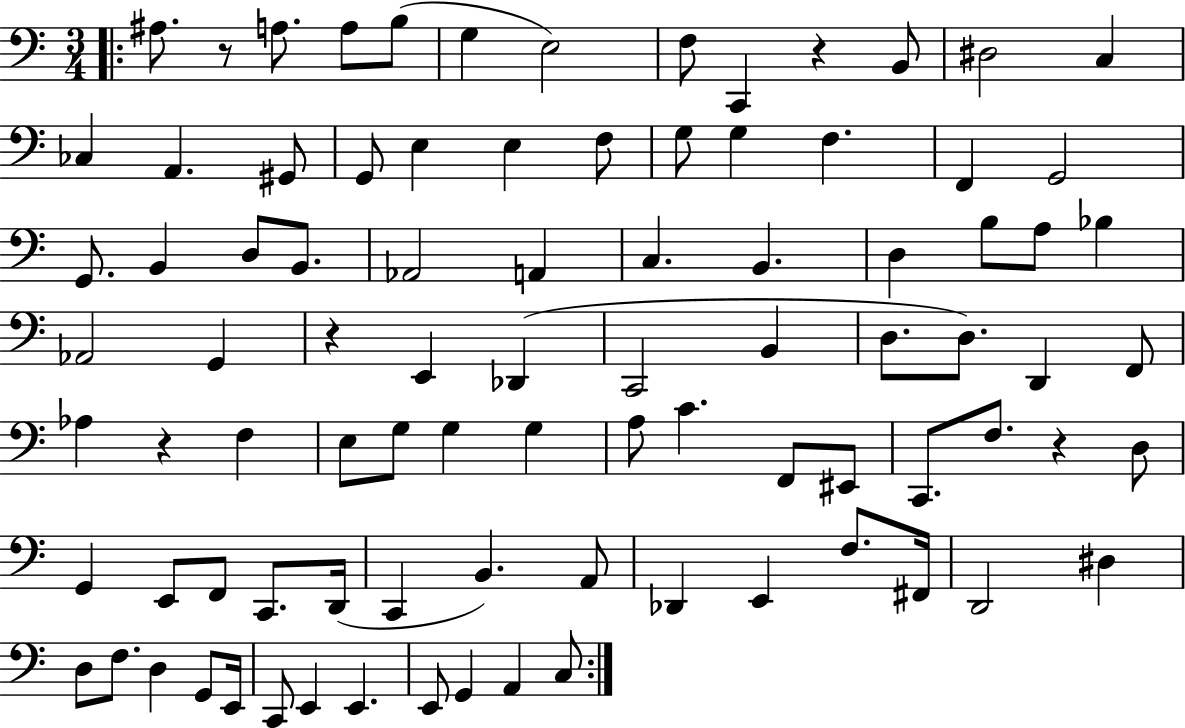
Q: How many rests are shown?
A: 5